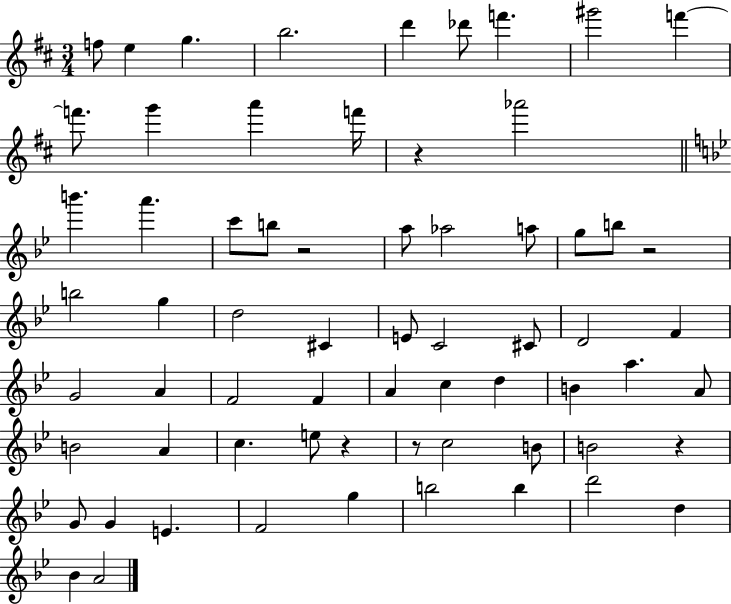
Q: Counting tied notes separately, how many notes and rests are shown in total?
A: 66